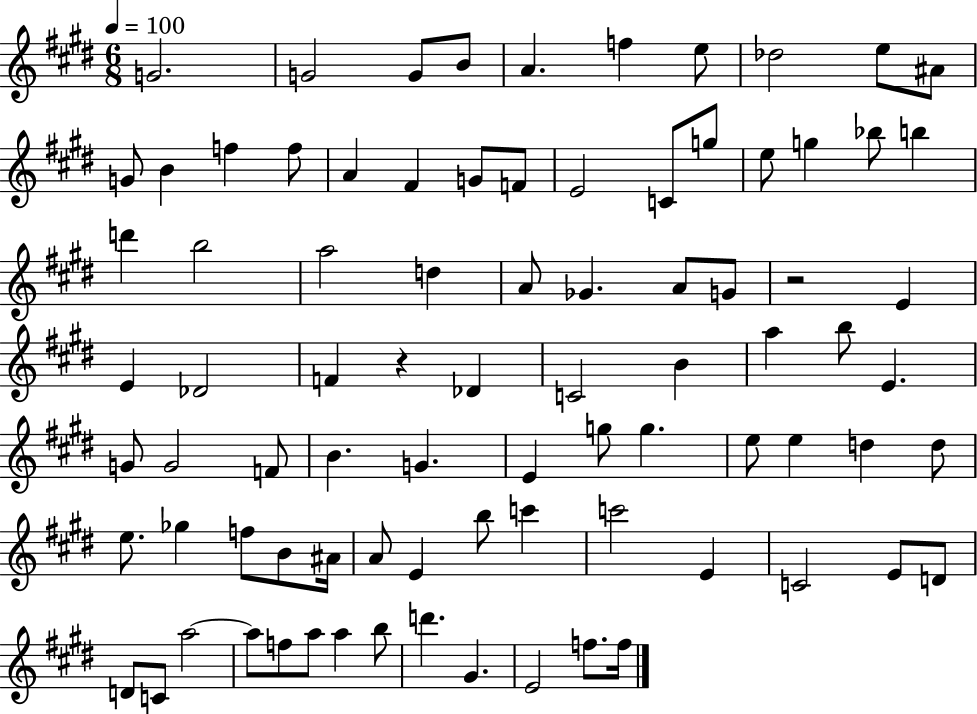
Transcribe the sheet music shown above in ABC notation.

X:1
T:
M:6/8
L:1/8
Q:1/4=100
K:E
=G6 | =G4 =G B | A3 =f2 e | _d4 e ^A |
=G B2 =f2 =f | A2 F2 =G =F | E4 =C =g | e =g2 _b =b2 |
=d'2 b4 | a4 =d2 | A _G3 A =G | z4 E2 |
E2 _D4 | =F2 z2 _D2 | =C4 B2 | a2 b E3 |
=G =G4 =F | B3 =G3 | E2 =g =g3 | e e2 =d2 =d |
e3/2 _g2 =f B ^A/2 | A E2 b =c'2 | =c'4 E2 | =C4 E =D |
=D =C a4- | a =f a a2 b | =d'3 G3 | E4 =f3/2 =f/2 |]